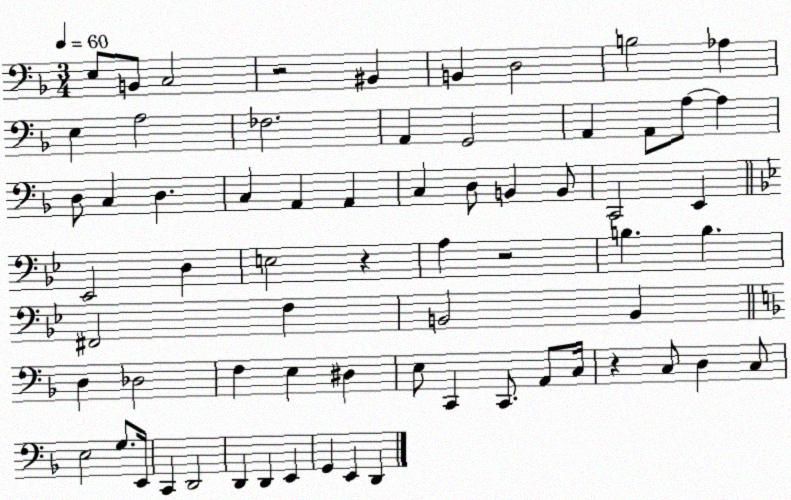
X:1
T:
M:3/4
L:1/8
Q:1/4=60
K:F clef=bass
E, =B,, C,4 | z4 ^B,,2 | =B,,2 D,4 | =B,4 _A,2 |
E,2 A,4 | _F,6 | A,,2 G,,4 | A,,2 A,, A,- A,2 |
D, C,2 D,3 | C,2 A,,2 A,,2 | C,2 D, =B,,2 =B,, | C,,4 E,,2 ||
K:Gm clef=bass
E,,4 D,2 | =E,4 z2 | A,2 z4 | =B,3 =B,3 |
^F,,4 =F,2 | =B,,4 =B,,2 ||
K:F clef=bass
D,2 _D,4 | F,2 E,2 ^D,2 | E, C,,2 C,,3/2 A,, C,/2 | z2 C, D,2 C, |
E,4 G,3/2 E,,/2 | C,,2 D,,4 | D,,2 D,,2 E,,2 | G,,2 E,,2 D,,2 |]